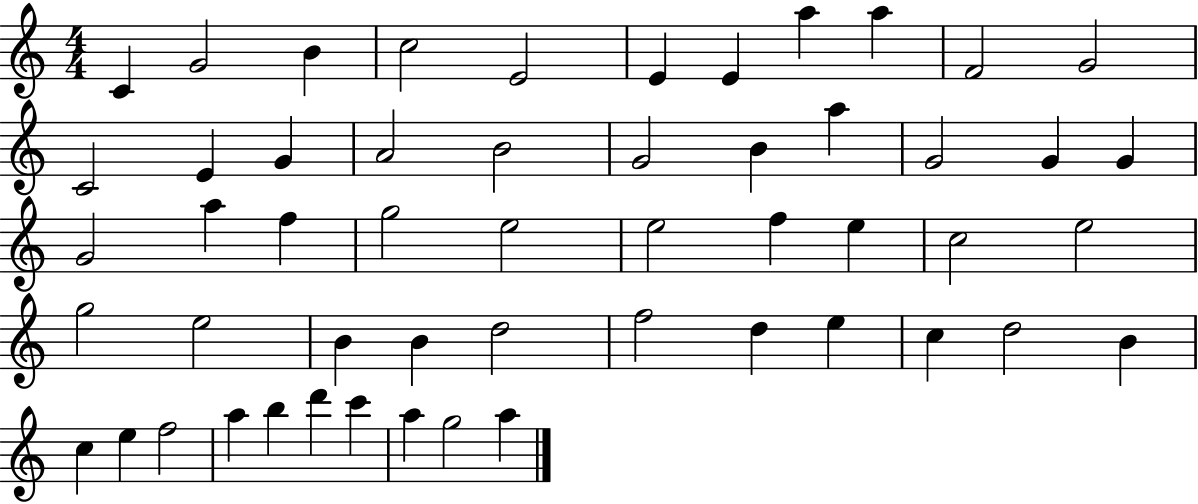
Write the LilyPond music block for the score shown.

{
  \clef treble
  \numericTimeSignature
  \time 4/4
  \key c \major
  c'4 g'2 b'4 | c''2 e'2 | e'4 e'4 a''4 a''4 | f'2 g'2 | \break c'2 e'4 g'4 | a'2 b'2 | g'2 b'4 a''4 | g'2 g'4 g'4 | \break g'2 a''4 f''4 | g''2 e''2 | e''2 f''4 e''4 | c''2 e''2 | \break g''2 e''2 | b'4 b'4 d''2 | f''2 d''4 e''4 | c''4 d''2 b'4 | \break c''4 e''4 f''2 | a''4 b''4 d'''4 c'''4 | a''4 g''2 a''4 | \bar "|."
}